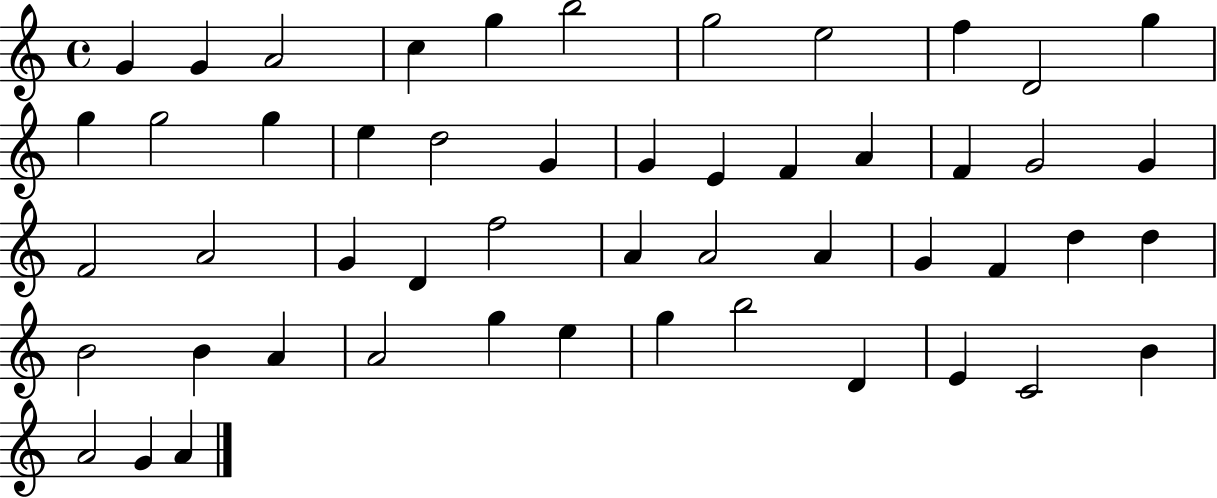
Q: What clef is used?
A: treble